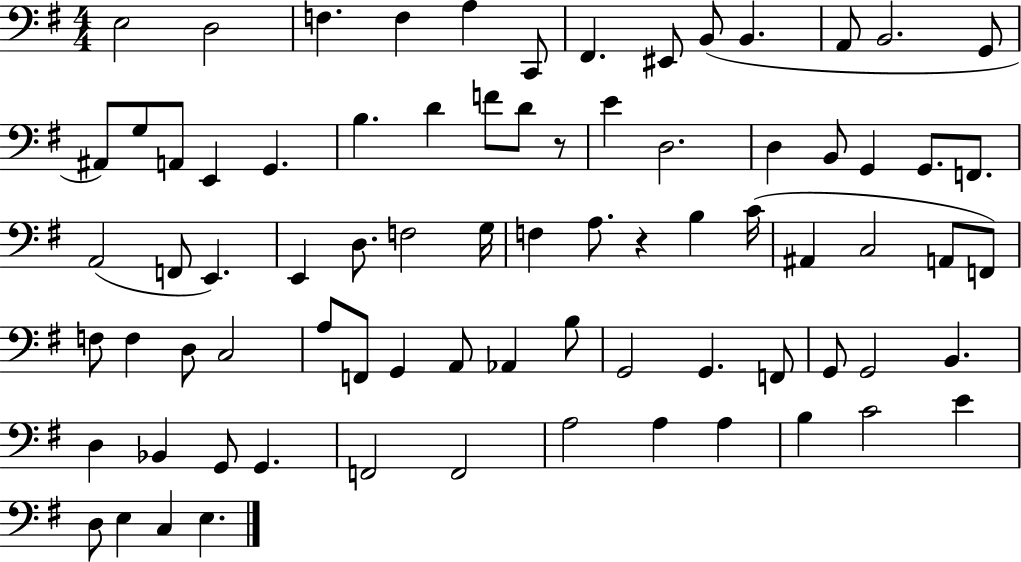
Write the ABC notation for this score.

X:1
T:
M:4/4
L:1/8
K:G clef=bass
E,4 D,4 | =F,3 =F,2 A,2 C,, | F,,3 ^E,, (B,, B,,3 | A,, B,,6 G,, |
^A,,) G, =A,, E,,2 G,,3 | B,3 D2 =F D z | E2 D,6 | D,2 B,, G,,2 G,,3/2 =F,,3/2 |
(A,,4 =F,, E,,3) | E,,2 D,3/2 =F,4 G,/2 | =F,2 A,3/2 z2 B,2 (C/2 | ^A,,2 C,4 =A,, =F,,) |
=F, =F,2 D, C,4 | A, =F,, G,,2 A,, _A,,2 B, | G,,4 G,,3 =F,, | G,, G,,4 B,,3 |
D,2 _B,,2 G,, G,,3 | =F,,4 =F,,4 | A,4 A,2 A,2 | B,2 C4 E2 |
D, E,2 C,2 E,3 |]